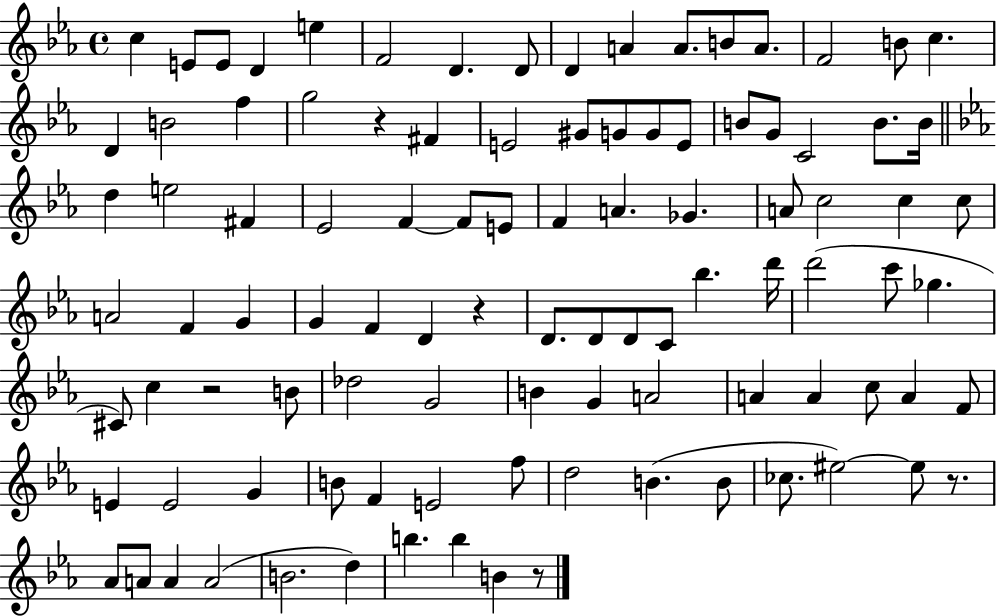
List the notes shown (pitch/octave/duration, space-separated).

C5/q E4/e E4/e D4/q E5/q F4/h D4/q. D4/e D4/q A4/q A4/e. B4/e A4/e. F4/h B4/e C5/q. D4/q B4/h F5/q G5/h R/q F#4/q E4/h G#4/e G4/e G4/e E4/e B4/e G4/e C4/h B4/e. B4/s D5/q E5/h F#4/q Eb4/h F4/q F4/e E4/e F4/q A4/q. Gb4/q. A4/e C5/h C5/q C5/e A4/h F4/q G4/q G4/q F4/q D4/q R/q D4/e. D4/e D4/e C4/e Bb5/q. D6/s D6/h C6/e Gb5/q. C#4/e C5/q R/h B4/e Db5/h G4/h B4/q G4/q A4/h A4/q A4/q C5/e A4/q F4/e E4/q E4/h G4/q B4/e F4/q E4/h F5/e D5/h B4/q. B4/e Cb5/e. E#5/h E#5/e R/e. Ab4/e A4/e A4/q A4/h B4/h. D5/q B5/q. B5/q B4/q R/e